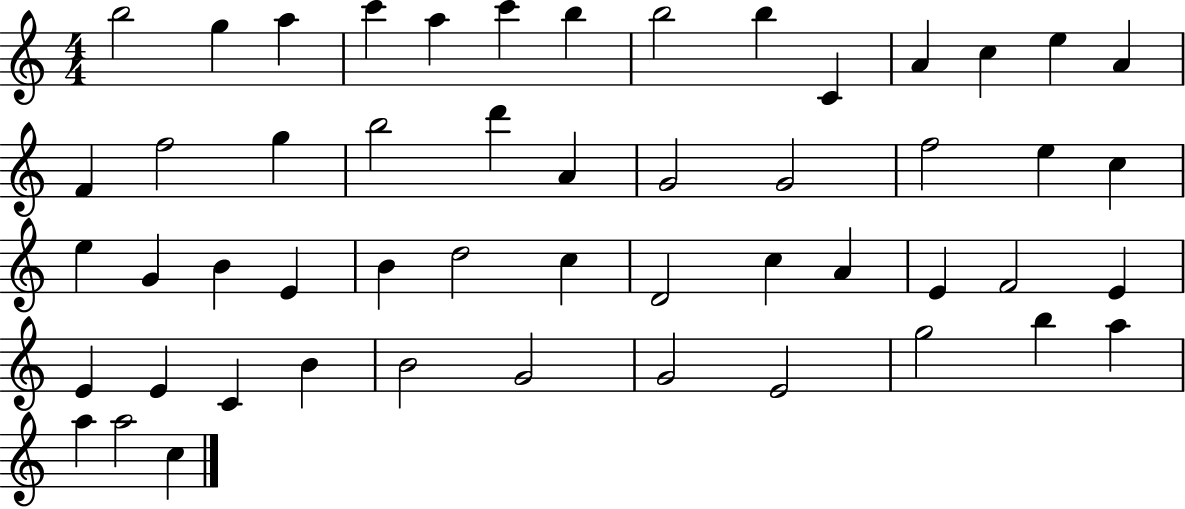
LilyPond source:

{
  \clef treble
  \numericTimeSignature
  \time 4/4
  \key c \major
  b''2 g''4 a''4 | c'''4 a''4 c'''4 b''4 | b''2 b''4 c'4 | a'4 c''4 e''4 a'4 | \break f'4 f''2 g''4 | b''2 d'''4 a'4 | g'2 g'2 | f''2 e''4 c''4 | \break e''4 g'4 b'4 e'4 | b'4 d''2 c''4 | d'2 c''4 a'4 | e'4 f'2 e'4 | \break e'4 e'4 c'4 b'4 | b'2 g'2 | g'2 e'2 | g''2 b''4 a''4 | \break a''4 a''2 c''4 | \bar "|."
}